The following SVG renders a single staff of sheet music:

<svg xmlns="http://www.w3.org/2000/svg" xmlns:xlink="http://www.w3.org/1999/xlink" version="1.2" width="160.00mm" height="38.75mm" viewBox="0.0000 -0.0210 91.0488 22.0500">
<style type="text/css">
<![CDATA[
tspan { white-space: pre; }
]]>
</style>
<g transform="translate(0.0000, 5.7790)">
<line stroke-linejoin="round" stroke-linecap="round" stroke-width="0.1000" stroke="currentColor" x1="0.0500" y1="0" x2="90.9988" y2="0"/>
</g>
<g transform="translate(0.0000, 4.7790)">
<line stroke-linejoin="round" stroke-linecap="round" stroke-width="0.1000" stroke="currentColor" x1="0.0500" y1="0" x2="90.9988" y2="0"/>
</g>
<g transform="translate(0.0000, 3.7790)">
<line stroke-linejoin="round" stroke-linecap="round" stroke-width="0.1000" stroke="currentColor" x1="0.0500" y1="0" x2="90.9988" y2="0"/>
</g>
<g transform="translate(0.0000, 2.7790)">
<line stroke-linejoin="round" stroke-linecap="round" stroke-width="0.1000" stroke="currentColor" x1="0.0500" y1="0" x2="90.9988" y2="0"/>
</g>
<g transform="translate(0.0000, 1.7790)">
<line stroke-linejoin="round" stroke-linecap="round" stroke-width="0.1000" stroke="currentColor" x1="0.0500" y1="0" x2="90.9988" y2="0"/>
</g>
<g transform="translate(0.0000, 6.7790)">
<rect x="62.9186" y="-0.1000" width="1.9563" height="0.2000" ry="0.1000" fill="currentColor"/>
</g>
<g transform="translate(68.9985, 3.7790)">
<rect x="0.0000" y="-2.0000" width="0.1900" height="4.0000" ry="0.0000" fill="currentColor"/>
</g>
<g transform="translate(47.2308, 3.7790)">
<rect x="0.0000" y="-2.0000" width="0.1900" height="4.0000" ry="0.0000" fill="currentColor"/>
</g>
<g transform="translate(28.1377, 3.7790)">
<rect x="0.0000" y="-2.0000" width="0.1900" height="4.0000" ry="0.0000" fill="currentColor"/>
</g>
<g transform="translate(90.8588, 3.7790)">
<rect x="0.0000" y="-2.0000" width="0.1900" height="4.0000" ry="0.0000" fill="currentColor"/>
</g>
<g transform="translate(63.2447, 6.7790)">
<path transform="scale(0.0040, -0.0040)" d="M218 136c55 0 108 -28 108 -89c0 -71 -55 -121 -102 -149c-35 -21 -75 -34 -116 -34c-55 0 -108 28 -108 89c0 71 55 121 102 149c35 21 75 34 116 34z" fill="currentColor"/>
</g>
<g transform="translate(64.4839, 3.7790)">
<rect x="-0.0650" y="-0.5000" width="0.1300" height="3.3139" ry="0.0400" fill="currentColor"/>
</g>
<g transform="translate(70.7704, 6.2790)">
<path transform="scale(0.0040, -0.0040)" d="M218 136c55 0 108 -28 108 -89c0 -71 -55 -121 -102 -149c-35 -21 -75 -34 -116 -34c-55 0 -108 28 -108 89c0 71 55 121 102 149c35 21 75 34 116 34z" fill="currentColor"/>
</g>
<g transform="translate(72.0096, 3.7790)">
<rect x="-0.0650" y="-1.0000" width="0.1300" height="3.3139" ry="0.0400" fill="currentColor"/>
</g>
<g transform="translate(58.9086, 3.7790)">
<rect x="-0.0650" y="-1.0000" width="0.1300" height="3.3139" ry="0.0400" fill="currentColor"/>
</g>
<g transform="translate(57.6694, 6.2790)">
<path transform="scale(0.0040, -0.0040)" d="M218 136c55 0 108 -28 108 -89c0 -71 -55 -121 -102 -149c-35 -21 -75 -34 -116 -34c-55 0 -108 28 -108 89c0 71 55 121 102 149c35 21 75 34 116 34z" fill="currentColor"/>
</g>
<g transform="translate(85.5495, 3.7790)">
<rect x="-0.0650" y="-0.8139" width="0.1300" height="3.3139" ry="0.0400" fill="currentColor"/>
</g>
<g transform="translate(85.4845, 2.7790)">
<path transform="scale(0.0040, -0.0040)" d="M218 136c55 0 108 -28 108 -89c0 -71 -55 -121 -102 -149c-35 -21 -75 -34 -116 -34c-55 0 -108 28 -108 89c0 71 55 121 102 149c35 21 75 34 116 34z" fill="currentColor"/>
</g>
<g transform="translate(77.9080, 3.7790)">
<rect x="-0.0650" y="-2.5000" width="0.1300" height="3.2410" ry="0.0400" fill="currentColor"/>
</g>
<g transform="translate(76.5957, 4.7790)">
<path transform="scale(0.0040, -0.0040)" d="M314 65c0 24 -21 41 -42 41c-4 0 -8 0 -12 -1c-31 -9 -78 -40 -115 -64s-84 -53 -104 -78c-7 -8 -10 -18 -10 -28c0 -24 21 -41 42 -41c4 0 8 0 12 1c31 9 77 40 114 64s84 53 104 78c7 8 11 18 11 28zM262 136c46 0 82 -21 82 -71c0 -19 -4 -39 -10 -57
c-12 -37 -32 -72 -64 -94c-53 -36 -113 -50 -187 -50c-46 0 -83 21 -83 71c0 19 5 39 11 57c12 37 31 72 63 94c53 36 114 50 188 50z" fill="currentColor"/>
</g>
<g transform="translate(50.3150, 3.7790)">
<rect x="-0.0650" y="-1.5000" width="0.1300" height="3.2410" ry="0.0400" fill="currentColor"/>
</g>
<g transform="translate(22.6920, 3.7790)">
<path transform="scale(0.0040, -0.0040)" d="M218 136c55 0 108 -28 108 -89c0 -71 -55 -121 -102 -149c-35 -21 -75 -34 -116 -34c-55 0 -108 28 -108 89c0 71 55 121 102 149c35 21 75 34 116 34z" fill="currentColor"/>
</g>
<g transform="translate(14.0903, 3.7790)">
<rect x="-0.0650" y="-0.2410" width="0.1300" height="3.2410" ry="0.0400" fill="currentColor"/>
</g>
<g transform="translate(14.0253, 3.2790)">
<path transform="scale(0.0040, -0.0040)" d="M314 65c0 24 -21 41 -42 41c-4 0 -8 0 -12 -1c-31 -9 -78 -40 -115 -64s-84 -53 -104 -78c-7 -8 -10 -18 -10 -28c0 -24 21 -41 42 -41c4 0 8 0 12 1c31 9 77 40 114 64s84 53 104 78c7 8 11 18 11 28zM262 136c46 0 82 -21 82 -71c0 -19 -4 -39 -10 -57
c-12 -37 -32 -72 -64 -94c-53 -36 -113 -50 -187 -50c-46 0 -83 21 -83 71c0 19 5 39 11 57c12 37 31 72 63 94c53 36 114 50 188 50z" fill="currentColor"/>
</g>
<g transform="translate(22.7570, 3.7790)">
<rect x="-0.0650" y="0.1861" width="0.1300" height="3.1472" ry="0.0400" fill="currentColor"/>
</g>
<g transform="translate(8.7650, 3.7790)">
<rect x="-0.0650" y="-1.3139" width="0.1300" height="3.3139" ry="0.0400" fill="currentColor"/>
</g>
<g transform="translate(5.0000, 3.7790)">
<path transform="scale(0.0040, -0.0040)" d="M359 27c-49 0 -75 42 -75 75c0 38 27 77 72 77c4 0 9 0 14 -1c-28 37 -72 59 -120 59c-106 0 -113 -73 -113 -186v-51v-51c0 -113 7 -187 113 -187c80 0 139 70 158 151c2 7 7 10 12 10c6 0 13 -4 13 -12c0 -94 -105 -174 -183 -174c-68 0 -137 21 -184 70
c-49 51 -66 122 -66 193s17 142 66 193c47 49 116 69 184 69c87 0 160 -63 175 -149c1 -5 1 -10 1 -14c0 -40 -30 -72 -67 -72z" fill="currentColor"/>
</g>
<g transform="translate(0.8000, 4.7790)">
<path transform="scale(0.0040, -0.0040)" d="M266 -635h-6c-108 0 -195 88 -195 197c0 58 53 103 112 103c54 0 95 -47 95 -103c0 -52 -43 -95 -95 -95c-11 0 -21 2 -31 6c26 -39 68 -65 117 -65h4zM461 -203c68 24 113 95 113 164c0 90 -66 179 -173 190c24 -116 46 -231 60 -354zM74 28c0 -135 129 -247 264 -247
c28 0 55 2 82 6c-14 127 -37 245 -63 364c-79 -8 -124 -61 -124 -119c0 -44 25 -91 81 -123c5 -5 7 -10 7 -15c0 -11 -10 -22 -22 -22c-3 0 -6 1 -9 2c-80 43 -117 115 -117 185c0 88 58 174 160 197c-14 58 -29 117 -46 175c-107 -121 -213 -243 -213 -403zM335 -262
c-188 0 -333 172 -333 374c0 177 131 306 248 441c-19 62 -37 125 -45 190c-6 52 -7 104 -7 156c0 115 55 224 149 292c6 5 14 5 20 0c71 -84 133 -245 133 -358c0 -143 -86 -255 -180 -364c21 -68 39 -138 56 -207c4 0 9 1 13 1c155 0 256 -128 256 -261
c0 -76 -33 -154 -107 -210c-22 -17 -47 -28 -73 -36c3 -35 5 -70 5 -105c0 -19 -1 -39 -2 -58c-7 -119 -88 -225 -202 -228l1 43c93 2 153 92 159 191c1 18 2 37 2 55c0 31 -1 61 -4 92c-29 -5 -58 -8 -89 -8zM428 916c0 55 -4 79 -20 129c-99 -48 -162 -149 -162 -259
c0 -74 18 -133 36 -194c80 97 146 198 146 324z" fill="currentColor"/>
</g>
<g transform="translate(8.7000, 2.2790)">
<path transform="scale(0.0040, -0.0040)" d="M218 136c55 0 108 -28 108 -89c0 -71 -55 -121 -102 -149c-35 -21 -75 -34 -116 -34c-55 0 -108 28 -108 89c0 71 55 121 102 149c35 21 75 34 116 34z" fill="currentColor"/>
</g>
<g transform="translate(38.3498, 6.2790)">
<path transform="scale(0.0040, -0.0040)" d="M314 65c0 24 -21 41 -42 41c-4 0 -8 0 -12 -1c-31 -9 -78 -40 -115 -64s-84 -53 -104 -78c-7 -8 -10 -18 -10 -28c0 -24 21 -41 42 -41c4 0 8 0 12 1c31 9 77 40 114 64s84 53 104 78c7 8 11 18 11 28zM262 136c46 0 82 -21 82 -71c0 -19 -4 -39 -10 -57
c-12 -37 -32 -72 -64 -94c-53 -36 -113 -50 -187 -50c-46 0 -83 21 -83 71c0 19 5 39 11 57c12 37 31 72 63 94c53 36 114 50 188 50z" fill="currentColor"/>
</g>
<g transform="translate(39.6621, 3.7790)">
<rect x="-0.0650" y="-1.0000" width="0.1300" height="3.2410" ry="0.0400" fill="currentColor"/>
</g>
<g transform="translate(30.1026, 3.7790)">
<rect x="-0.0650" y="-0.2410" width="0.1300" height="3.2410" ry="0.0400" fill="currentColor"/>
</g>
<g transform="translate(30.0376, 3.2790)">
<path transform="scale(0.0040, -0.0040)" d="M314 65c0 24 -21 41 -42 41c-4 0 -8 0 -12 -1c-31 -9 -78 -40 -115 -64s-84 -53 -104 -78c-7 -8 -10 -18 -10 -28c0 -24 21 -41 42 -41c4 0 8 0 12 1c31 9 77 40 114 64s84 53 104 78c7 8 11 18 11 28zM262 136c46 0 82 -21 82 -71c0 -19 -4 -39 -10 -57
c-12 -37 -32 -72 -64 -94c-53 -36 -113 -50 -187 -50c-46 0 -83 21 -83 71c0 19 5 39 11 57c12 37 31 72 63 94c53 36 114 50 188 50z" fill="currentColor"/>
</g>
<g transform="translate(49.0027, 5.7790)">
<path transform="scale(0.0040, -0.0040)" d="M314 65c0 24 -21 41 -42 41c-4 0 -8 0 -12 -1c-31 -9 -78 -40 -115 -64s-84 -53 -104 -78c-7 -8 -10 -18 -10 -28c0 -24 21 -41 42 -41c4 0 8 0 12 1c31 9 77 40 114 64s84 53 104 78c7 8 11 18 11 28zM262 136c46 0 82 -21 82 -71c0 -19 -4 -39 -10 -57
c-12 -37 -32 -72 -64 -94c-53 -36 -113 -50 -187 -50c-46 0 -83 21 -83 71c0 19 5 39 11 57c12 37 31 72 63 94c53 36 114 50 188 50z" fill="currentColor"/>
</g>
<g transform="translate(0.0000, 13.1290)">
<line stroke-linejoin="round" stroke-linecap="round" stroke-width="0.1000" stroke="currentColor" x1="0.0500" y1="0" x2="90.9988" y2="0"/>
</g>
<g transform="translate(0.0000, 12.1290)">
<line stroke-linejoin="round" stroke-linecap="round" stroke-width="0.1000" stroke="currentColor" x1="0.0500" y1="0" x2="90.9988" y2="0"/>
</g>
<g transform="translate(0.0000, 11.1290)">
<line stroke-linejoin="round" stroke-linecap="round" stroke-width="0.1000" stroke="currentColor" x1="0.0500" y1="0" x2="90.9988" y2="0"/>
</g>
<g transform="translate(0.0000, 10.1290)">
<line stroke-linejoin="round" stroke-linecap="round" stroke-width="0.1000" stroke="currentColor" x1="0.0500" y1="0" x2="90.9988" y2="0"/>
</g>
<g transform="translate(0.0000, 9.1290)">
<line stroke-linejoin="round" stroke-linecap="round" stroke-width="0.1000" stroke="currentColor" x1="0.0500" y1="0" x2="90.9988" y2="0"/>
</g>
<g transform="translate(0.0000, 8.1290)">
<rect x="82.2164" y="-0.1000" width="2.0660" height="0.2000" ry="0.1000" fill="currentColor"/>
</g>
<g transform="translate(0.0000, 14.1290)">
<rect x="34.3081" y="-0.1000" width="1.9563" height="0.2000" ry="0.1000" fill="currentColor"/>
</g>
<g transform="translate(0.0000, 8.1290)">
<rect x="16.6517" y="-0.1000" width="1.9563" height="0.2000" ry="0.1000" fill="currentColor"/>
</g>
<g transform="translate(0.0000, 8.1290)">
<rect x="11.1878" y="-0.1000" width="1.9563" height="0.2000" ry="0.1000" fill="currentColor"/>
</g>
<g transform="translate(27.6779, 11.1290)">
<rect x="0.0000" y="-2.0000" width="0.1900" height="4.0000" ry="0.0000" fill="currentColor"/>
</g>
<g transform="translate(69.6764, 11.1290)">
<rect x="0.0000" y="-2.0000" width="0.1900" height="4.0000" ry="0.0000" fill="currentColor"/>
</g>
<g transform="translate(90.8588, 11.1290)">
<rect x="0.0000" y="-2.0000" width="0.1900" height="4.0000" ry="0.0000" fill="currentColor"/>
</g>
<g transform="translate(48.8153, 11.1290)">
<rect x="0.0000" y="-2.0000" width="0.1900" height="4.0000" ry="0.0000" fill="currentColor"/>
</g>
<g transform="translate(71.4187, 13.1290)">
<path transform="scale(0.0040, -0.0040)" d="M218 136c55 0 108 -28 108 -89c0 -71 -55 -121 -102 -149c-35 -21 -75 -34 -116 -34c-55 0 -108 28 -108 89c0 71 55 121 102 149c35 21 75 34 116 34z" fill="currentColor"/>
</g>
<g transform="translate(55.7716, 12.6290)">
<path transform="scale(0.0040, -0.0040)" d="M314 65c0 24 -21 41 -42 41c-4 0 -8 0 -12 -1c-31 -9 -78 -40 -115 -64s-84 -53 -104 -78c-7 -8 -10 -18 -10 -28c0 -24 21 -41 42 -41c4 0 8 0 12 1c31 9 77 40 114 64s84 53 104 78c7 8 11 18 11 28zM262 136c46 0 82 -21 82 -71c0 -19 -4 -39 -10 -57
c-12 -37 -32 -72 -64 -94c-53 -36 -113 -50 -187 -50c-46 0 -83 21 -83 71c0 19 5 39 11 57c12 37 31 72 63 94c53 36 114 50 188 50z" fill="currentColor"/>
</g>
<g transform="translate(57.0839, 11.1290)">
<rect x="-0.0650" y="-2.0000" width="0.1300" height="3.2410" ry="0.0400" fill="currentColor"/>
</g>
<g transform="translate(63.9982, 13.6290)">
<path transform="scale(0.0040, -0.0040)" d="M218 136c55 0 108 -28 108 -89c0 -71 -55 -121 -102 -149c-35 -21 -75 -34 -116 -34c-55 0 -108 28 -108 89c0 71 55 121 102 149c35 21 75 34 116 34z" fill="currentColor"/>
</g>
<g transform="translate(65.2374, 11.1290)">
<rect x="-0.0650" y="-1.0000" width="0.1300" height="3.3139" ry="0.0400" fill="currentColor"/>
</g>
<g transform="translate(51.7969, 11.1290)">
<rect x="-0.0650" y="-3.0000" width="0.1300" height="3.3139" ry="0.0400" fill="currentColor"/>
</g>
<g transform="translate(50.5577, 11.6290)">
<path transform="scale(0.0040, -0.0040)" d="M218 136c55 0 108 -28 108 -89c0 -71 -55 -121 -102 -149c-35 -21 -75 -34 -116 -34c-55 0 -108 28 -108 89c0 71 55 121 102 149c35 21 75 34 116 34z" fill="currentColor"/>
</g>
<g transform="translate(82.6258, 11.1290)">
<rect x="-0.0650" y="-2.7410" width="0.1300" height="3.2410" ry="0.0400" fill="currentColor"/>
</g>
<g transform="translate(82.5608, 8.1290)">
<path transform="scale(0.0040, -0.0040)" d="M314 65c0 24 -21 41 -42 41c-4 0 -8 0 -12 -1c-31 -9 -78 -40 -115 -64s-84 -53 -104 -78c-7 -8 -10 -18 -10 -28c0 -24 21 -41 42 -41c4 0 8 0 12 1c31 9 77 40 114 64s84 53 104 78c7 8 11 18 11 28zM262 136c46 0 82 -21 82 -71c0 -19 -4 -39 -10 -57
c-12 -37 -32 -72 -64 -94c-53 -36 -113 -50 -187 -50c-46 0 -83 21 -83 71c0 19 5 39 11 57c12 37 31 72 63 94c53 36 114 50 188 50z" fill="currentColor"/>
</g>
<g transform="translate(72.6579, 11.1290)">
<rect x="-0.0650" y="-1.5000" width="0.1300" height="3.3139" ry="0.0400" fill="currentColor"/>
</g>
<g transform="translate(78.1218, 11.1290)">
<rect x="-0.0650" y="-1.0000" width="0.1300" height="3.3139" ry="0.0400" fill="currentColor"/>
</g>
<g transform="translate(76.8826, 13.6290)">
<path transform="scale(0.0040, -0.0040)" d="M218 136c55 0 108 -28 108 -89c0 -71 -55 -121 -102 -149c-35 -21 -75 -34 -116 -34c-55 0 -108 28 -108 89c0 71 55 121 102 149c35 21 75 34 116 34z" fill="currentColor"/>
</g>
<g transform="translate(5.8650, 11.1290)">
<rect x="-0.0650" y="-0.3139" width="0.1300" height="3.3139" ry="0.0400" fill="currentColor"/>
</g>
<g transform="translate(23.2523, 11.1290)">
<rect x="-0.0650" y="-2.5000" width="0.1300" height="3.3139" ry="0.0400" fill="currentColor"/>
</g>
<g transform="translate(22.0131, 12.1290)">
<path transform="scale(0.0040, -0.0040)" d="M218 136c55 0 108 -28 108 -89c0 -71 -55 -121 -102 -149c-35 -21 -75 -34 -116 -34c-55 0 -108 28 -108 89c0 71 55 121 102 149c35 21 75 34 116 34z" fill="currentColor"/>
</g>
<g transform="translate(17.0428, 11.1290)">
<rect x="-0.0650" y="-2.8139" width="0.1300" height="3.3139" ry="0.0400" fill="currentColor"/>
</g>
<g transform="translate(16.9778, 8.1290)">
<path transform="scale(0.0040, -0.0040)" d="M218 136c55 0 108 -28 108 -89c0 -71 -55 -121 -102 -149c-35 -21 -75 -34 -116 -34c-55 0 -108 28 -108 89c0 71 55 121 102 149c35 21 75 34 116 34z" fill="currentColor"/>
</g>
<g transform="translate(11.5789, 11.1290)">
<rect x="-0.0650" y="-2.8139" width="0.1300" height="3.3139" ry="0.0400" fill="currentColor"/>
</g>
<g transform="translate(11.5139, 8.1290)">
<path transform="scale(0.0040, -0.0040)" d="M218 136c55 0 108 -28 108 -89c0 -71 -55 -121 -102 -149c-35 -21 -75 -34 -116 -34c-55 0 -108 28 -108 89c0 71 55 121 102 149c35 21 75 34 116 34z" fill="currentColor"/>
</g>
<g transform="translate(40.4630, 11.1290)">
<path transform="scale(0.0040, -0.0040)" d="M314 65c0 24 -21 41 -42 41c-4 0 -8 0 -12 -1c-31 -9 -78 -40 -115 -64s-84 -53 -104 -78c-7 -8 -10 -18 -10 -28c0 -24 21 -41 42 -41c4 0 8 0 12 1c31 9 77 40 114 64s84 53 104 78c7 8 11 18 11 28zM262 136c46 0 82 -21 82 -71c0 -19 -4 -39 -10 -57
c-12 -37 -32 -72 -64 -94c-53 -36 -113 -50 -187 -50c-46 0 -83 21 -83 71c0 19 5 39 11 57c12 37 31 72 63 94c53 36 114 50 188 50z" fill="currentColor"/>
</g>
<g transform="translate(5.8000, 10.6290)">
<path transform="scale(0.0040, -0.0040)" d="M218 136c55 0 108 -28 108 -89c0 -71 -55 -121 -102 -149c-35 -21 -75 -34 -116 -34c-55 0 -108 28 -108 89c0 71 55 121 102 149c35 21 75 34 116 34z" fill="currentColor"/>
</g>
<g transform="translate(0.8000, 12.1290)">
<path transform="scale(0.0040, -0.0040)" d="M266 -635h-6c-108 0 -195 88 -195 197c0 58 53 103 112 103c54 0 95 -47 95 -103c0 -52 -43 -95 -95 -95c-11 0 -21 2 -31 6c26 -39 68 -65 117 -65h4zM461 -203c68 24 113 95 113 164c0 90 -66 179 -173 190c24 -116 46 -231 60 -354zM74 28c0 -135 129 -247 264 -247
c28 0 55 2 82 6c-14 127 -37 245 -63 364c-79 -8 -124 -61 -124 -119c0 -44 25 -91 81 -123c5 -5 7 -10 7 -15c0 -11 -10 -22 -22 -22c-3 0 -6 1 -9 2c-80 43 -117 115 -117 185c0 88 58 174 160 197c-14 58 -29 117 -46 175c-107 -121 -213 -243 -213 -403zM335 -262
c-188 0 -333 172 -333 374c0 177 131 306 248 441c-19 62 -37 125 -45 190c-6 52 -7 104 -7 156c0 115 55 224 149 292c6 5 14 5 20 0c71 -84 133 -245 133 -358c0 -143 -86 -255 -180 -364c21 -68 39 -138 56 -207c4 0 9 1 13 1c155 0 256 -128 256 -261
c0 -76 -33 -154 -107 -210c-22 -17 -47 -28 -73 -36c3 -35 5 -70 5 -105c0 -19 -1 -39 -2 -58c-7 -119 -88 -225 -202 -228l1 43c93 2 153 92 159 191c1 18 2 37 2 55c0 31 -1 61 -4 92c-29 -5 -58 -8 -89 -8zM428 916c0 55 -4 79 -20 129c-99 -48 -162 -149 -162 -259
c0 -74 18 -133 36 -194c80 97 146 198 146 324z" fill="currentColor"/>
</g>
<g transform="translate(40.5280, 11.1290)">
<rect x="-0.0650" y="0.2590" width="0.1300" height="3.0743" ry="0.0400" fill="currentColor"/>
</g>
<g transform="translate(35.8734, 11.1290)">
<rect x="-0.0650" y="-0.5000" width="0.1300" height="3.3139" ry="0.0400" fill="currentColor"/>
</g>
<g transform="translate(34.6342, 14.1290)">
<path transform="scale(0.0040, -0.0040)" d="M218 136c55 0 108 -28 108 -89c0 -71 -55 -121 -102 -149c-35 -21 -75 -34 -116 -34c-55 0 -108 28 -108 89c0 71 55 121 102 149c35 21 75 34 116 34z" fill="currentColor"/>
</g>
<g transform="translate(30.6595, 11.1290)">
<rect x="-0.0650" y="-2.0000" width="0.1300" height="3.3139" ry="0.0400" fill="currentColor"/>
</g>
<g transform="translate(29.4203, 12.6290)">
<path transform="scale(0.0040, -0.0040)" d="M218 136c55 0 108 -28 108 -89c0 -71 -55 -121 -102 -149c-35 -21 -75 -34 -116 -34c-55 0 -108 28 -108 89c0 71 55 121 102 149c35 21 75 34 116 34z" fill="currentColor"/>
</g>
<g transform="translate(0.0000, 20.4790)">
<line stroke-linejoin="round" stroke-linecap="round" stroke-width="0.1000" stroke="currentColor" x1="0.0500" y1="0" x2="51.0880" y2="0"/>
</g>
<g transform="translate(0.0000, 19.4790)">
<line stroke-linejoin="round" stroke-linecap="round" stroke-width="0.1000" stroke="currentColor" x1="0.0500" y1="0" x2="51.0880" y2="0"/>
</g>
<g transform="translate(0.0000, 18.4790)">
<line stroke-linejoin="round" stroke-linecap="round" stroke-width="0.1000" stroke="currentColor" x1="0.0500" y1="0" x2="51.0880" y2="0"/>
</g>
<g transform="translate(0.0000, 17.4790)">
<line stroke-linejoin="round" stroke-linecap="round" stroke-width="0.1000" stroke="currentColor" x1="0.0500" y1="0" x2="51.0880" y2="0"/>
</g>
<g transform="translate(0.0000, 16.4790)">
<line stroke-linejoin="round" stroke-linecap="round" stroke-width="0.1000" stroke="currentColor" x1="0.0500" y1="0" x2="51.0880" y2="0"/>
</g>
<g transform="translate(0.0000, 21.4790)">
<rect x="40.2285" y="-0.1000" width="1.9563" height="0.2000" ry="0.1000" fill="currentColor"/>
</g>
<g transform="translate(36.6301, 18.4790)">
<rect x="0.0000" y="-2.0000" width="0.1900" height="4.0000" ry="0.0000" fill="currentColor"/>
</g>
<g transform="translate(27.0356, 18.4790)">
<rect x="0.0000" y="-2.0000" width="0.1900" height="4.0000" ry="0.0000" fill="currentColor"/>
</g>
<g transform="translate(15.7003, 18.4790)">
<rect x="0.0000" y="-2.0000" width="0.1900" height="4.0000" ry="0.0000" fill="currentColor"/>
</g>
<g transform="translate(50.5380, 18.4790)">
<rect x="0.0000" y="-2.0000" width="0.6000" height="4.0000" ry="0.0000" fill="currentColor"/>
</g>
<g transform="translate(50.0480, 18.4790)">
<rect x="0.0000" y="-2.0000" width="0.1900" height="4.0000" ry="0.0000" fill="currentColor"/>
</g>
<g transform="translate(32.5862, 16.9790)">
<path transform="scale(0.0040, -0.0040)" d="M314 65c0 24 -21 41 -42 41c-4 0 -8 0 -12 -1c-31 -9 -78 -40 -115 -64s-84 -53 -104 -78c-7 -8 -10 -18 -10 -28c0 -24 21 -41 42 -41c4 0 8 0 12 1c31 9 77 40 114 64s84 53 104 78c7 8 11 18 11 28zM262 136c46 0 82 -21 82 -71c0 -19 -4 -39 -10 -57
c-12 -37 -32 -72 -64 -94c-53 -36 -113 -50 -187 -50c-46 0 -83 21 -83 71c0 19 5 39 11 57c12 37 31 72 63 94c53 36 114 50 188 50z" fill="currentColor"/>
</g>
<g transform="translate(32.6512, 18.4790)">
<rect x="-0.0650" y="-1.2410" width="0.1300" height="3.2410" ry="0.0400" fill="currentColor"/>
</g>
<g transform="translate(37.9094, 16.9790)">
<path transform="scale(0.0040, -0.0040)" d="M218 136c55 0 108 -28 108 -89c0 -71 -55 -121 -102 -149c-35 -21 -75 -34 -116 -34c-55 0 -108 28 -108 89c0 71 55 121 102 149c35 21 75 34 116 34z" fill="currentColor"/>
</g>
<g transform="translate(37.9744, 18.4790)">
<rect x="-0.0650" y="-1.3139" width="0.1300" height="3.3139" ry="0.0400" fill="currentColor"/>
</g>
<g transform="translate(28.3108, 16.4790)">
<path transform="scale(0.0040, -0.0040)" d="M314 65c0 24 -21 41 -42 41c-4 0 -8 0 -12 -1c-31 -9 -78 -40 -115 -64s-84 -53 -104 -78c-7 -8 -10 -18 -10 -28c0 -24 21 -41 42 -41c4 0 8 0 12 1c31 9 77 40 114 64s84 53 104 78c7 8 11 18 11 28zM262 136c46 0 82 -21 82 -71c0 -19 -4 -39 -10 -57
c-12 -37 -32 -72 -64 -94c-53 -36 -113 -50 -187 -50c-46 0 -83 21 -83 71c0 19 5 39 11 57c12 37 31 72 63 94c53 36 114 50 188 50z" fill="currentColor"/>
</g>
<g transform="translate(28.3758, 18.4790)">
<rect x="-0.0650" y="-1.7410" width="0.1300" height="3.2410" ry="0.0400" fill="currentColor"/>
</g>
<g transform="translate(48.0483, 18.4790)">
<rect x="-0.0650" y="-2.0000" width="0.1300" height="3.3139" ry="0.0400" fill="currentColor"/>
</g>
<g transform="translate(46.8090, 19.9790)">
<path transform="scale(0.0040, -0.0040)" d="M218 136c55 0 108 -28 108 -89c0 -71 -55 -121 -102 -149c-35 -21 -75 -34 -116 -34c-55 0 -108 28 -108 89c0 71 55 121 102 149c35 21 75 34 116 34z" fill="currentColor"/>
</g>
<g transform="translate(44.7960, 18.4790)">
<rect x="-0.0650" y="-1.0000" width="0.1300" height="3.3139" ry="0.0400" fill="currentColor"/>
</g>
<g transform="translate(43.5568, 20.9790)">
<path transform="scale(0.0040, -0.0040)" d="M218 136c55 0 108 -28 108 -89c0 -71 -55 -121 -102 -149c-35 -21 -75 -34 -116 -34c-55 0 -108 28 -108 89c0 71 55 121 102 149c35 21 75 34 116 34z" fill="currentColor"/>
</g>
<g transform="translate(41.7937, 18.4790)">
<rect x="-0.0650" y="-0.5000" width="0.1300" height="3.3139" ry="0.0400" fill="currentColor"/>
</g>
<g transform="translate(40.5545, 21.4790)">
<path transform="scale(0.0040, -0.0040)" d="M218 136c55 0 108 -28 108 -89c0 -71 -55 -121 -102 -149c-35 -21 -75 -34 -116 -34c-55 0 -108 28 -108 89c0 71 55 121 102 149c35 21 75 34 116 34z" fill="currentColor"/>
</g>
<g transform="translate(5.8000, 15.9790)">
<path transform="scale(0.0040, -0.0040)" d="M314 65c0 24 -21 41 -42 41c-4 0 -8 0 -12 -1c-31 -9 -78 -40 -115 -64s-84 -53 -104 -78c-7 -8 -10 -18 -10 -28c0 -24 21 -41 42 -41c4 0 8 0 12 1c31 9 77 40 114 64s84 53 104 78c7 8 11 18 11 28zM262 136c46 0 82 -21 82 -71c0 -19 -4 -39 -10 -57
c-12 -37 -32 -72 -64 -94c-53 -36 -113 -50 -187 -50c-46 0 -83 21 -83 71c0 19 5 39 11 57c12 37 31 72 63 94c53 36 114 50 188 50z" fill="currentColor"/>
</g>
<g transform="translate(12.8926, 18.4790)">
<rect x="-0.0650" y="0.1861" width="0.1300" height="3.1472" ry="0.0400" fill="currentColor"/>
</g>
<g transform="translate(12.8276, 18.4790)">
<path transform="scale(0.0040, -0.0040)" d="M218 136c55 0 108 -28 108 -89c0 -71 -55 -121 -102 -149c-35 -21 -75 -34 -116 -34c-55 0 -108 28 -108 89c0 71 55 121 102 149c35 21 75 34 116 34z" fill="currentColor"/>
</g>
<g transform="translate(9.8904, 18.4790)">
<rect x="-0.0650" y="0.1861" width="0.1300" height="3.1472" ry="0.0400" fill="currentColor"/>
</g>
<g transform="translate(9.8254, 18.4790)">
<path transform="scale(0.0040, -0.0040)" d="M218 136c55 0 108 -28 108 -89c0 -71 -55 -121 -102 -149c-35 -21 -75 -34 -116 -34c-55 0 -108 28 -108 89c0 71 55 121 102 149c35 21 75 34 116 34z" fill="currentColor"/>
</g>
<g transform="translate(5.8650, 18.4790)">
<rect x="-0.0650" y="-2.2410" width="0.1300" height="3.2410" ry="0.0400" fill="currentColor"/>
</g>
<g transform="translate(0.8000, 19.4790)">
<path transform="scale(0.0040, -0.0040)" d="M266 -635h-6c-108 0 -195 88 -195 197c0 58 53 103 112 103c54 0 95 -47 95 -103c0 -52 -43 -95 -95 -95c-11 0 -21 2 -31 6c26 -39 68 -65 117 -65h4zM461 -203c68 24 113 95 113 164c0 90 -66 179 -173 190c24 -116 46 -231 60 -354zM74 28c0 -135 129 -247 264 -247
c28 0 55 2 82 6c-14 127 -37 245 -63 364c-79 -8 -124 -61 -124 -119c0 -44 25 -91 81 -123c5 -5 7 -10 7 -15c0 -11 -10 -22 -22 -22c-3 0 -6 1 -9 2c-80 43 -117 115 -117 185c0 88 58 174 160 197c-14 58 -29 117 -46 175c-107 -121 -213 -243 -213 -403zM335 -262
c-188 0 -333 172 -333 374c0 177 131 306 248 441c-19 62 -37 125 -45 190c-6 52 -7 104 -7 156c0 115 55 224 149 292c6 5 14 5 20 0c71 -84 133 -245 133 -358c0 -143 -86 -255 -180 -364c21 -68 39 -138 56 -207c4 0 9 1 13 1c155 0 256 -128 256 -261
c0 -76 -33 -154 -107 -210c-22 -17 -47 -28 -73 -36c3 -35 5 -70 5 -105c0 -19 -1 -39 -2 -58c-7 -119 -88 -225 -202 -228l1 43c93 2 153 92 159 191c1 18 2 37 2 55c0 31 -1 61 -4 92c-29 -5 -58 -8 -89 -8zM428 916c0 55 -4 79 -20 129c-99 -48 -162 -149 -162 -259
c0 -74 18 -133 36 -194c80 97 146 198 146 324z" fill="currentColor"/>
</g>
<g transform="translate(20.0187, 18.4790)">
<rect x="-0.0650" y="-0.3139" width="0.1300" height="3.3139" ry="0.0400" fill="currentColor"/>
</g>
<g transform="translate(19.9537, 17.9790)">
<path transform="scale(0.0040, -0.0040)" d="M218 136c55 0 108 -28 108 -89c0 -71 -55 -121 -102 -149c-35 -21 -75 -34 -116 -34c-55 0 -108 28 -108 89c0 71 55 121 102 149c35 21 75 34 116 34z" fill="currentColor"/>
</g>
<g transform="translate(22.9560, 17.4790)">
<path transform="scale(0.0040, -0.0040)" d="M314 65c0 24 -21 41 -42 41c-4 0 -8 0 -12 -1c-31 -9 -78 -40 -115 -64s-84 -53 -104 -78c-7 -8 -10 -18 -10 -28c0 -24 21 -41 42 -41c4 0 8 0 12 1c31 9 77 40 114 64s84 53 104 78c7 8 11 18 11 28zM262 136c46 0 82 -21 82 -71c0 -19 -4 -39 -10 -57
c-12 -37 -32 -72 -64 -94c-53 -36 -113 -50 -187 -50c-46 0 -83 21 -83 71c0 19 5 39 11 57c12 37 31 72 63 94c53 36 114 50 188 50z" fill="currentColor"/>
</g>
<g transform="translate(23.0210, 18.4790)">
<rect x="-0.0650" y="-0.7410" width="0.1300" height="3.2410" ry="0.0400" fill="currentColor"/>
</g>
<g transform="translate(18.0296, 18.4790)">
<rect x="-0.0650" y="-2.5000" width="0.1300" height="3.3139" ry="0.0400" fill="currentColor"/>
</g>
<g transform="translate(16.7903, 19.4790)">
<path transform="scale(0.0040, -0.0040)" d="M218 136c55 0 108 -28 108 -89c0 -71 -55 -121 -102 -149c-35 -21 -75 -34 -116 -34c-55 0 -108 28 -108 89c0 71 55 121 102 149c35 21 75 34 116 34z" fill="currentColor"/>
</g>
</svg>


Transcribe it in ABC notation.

X:1
T:
M:C
L:1/8
K:C
e2 c4 B2 | c4 D4 | E4 D2 C2 | D2 G4 d2 |
c2 a2 a2 G2 | F2 C2 B4 | A2 F4 D2 | E2 D2 a4 |
g4 B2 B2 | G2 c2 d4 | f4 e4 | e2 C2 D2 F2 |]